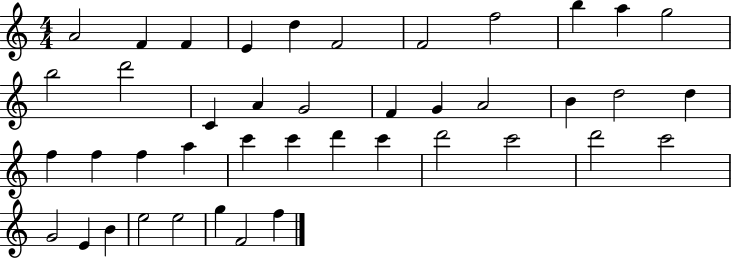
A4/h F4/q F4/q E4/q D5/q F4/h F4/h F5/h B5/q A5/q G5/h B5/h D6/h C4/q A4/q G4/h F4/q G4/q A4/h B4/q D5/h D5/q F5/q F5/q F5/q A5/q C6/q C6/q D6/q C6/q D6/h C6/h D6/h C6/h G4/h E4/q B4/q E5/h E5/h G5/q F4/h F5/q